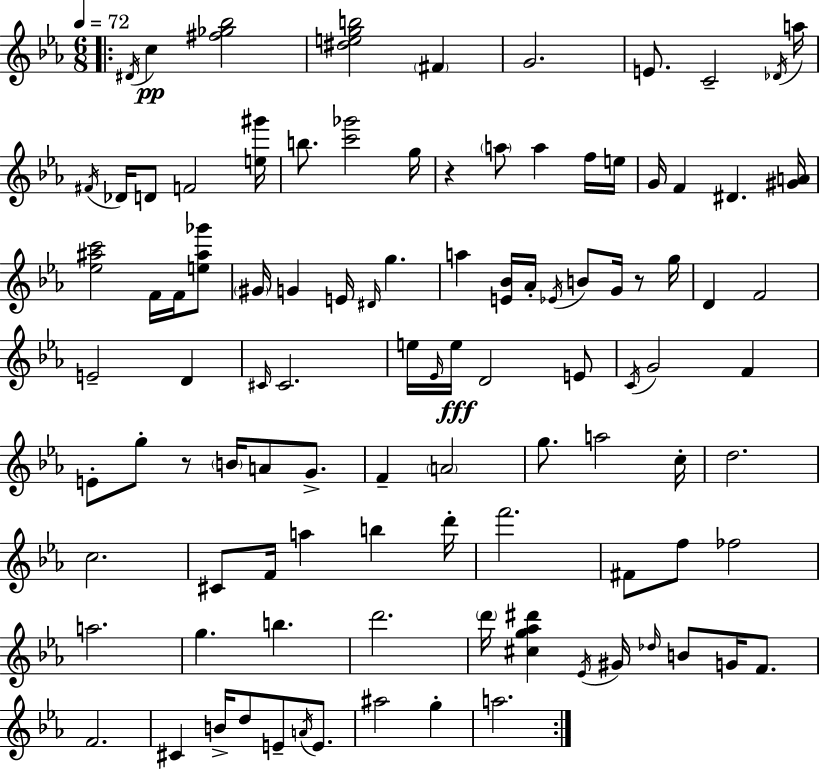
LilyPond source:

{
  \clef treble
  \numericTimeSignature
  \time 6/8
  \key ees \major
  \tempo 4 = 72
  \repeat volta 2 { \bar ".|:" \acciaccatura { dis'16 }\pp c''4 <fis'' ges'' bes''>2 | <dis'' e'' g'' b''>2 \parenthesize fis'4 | g'2. | e'8. c'2-- \acciaccatura { des'16 } a''16 | \break \acciaccatura { fis'16 } des'16 d'8 f'2 <e'' gis'''>16 | b''8. <c''' ges'''>2 g''16 | r4 \parenthesize a''8 a''4 f''16 e''16 | g'16 f'4 dis'4. <gis' a'>16 | \break <ees'' ais'' c'''>2 f'16 f'16 <e'' ais'' ges'''>8 | \parenthesize gis'16 g'4 e'16 \grace { dis'16 } g''4. | a''4 <e' bes'>16 aes'16-. \acciaccatura { ees'16 } b'8 g'16 r8 g''16 | d'4 f'2 | \break e'2-- d'4 | \grace { cis'16 } cis'2. | e''16 \grace { ees'16 }\fff e''16 d'2 e'8 | \acciaccatura { c'16 } g'2 f'4 | \break e'8-. g''8-. r8 \parenthesize b'16 a'8 g'8.-> | f'4-- \parenthesize a'2 | g''8. a''2 c''16-. | d''2. | \break c''2. | cis'8 f'16 a''4 b''4 d'''16-. | f'''2. | fis'8 f''8 fes''2 | \break a''2. | g''4. b''4. | d'''2. | \parenthesize d'''16 <cis'' g'' aes'' dis'''>4 \acciaccatura { ees'16 } gis'16 \grace { des''16 } b'8 g'16 f'8. | \break f'2. | cis'4 b'16-> d''8 e'8-- \acciaccatura { a'16 } e'8. | ais''2 g''4-. | a''2. | \break }
}